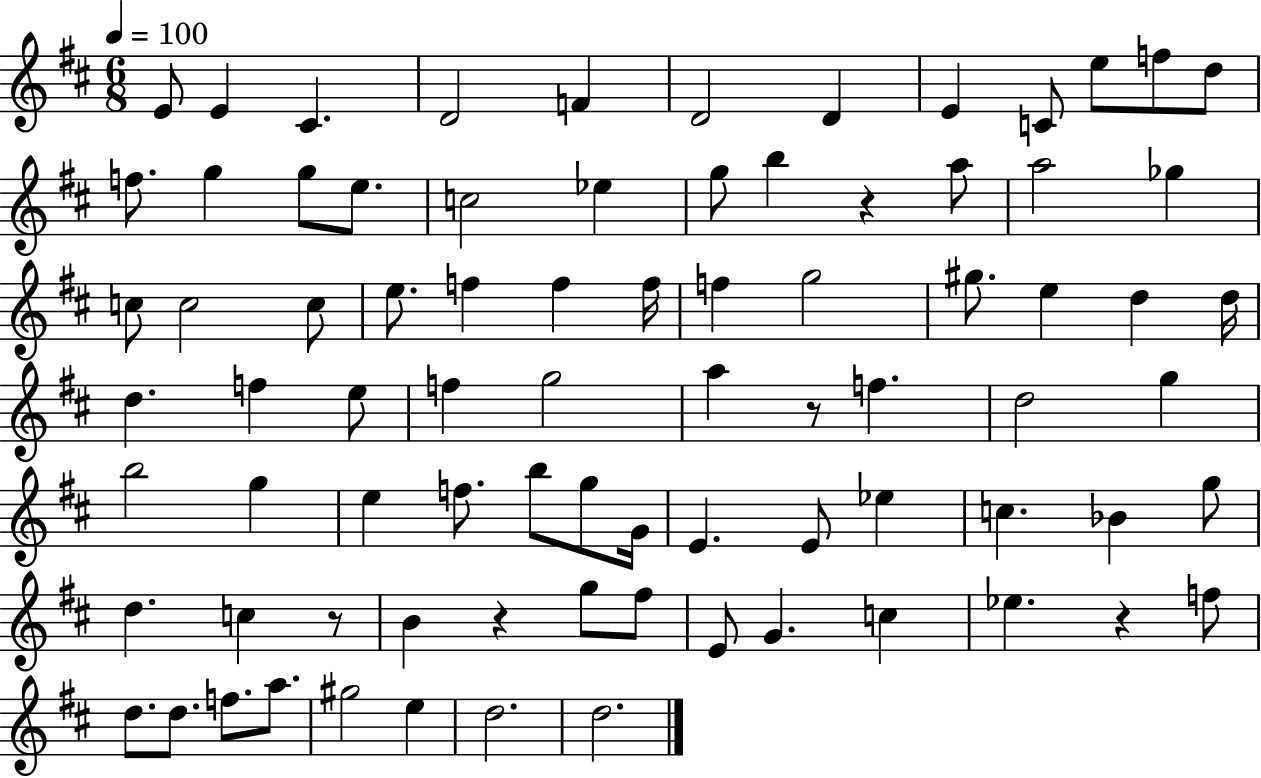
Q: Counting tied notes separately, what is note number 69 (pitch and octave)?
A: D5